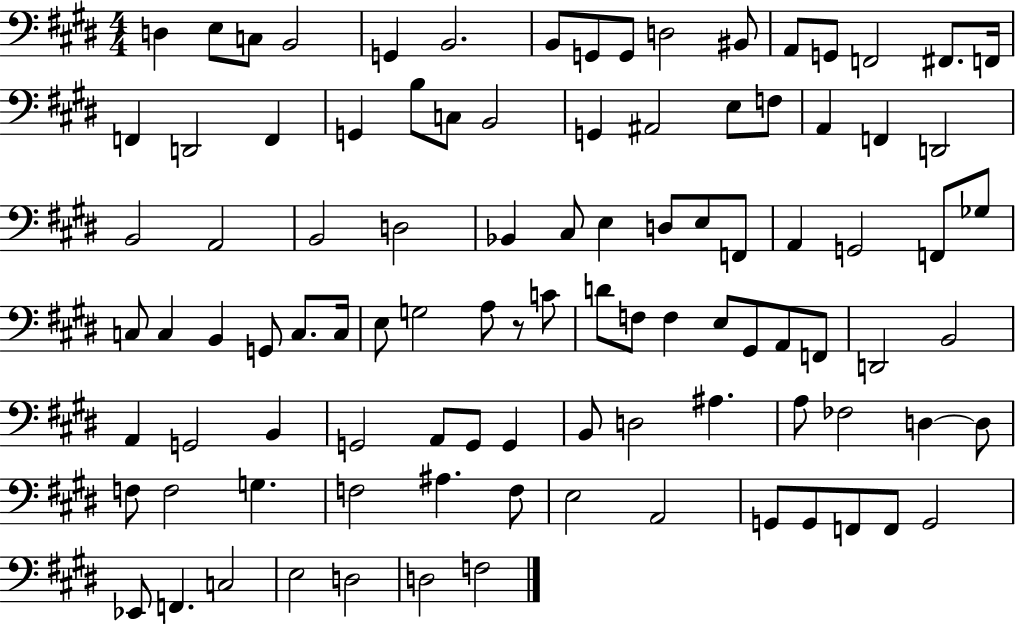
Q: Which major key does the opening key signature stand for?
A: E major